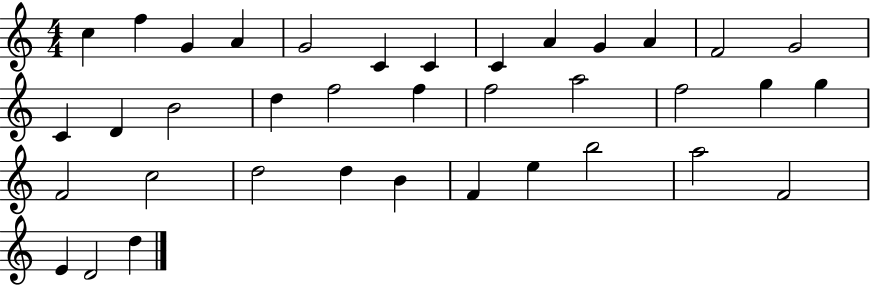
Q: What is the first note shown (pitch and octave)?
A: C5